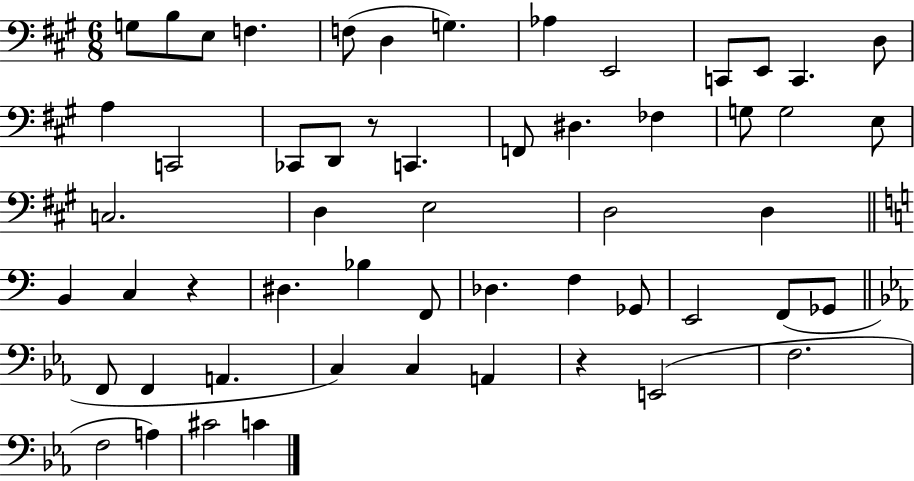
{
  \clef bass
  \numericTimeSignature
  \time 6/8
  \key a \major
  g8 b8 e8 f4. | f8( d4 g4.) | aes4 e,2 | c,8 e,8 c,4. d8 | \break a4 c,2 | ces,8 d,8 r8 c,4. | f,8 dis4. fes4 | g8 g2 e8 | \break c2. | d4 e2 | d2 d4 | \bar "||" \break \key c \major b,4 c4 r4 | dis4. bes4 f,8 | des4. f4 ges,8 | e,2 f,8( ges,8 | \break \bar "||" \break \key ees \major f,8 f,4 a,4. | c4) c4 a,4 | r4 e,2( | f2. | \break f2 a4) | cis'2 c'4 | \bar "|."
}